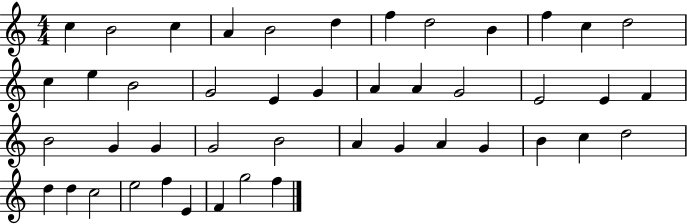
C5/q B4/h C5/q A4/q B4/h D5/q F5/q D5/h B4/q F5/q C5/q D5/h C5/q E5/q B4/h G4/h E4/q G4/q A4/q A4/q G4/h E4/h E4/q F4/q B4/h G4/q G4/q G4/h B4/h A4/q G4/q A4/q G4/q B4/q C5/q D5/h D5/q D5/q C5/h E5/h F5/q E4/q F4/q G5/h F5/q